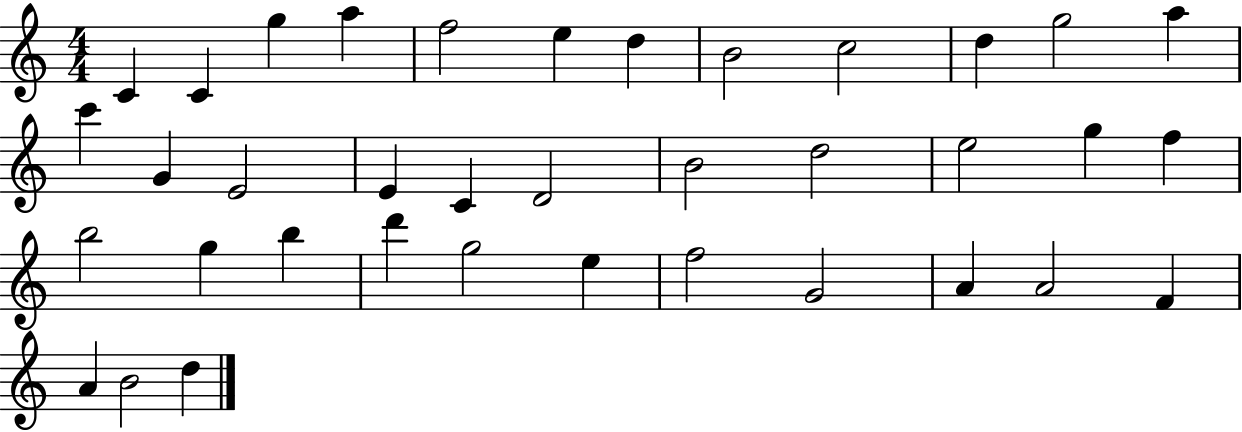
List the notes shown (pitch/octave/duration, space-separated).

C4/q C4/q G5/q A5/q F5/h E5/q D5/q B4/h C5/h D5/q G5/h A5/q C6/q G4/q E4/h E4/q C4/q D4/h B4/h D5/h E5/h G5/q F5/q B5/h G5/q B5/q D6/q G5/h E5/q F5/h G4/h A4/q A4/h F4/q A4/q B4/h D5/q